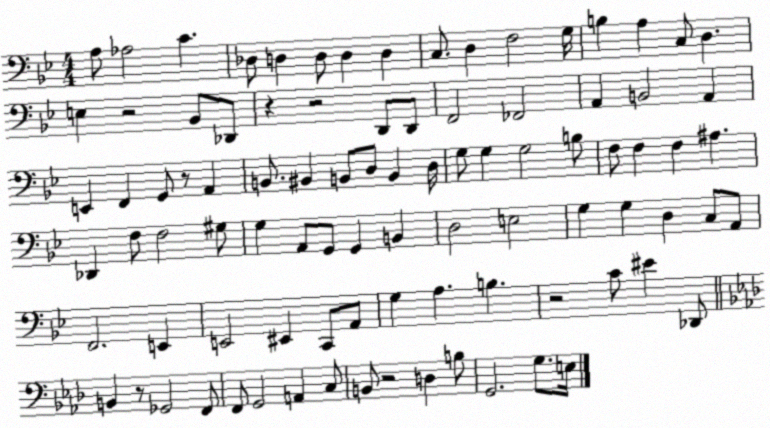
X:1
T:
M:4/4
L:1/8
K:Bb clef=bass
A, _A,4 C3 | _D, =D,2 =D, =D,2 =D,2 | C,3/2 D,2 F,4 G,/2 | =B,2 A,2 C, D,3 |
=E,2 z4 B,, _D,, | z2 z4 D,, D,, | F,,4 _F,,4 | A,,2 =B,,4 A,,2 |
=E,,2 F,,2 G,, z A,,2 | =B,,3/2 ^B,,2 =B,, D, =B,,2 D,/2 | G, G,2 G,4 =B, | F, F,2 F,2 ^A,3 |
_D,,2 F, F,4 ^G, | G,2 A,, G,, G,,2 =B,,2 | D,4 =E,4 | G,2 G,2 D,2 C, A,, |
F,,6 =E,,2 | =E,,4 ^E,,2 C,, A,, | G,2 A,3 =B,3 | z4 C ^E2 _D,, ||
K:Fm clef=bass
=B,,2 z _G,,4 F,, | F,, G,,4 =A,,2 C, | =B,, z4 =D,2 =B, | G,,6 G,3/2 =E,/2 |]